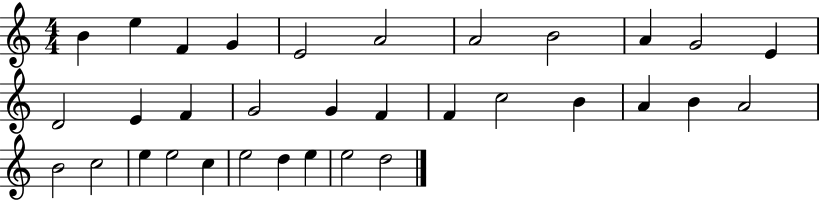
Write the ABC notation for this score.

X:1
T:
M:4/4
L:1/8
K:C
B2 e2 F2 G2 | E4 A4 | A4 B4 | A2 G4 E2 |
D4 E2 F2 | G4 G2 F2 | F2 c4 B2 | A2 B2 A4 |
B4 c4 | e2 e4 c2 | e4 d2 e2 | e4 d4 |]